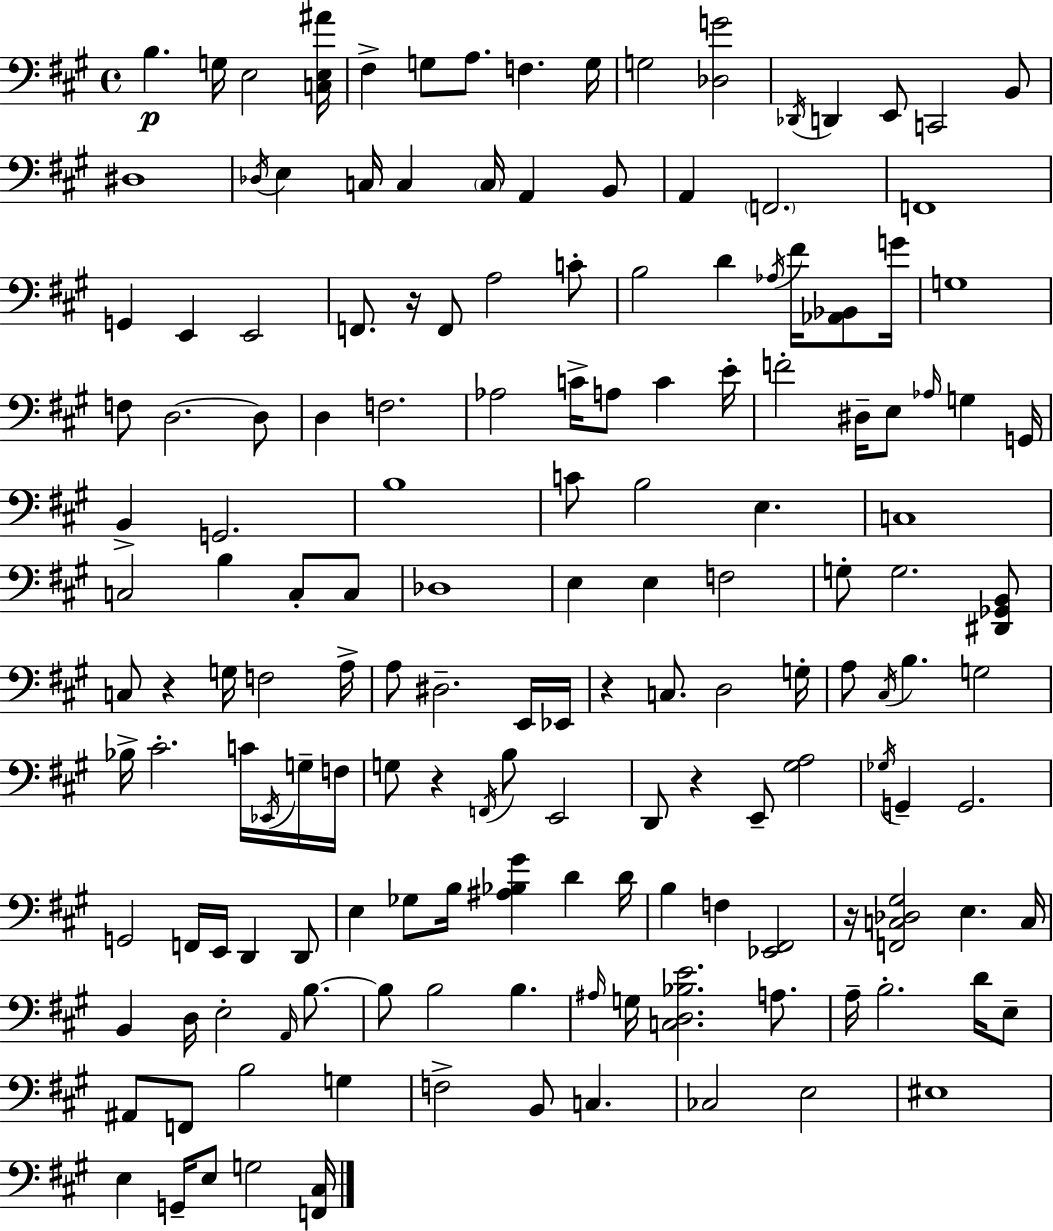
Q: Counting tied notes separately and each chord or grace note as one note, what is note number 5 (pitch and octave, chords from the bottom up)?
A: F#3